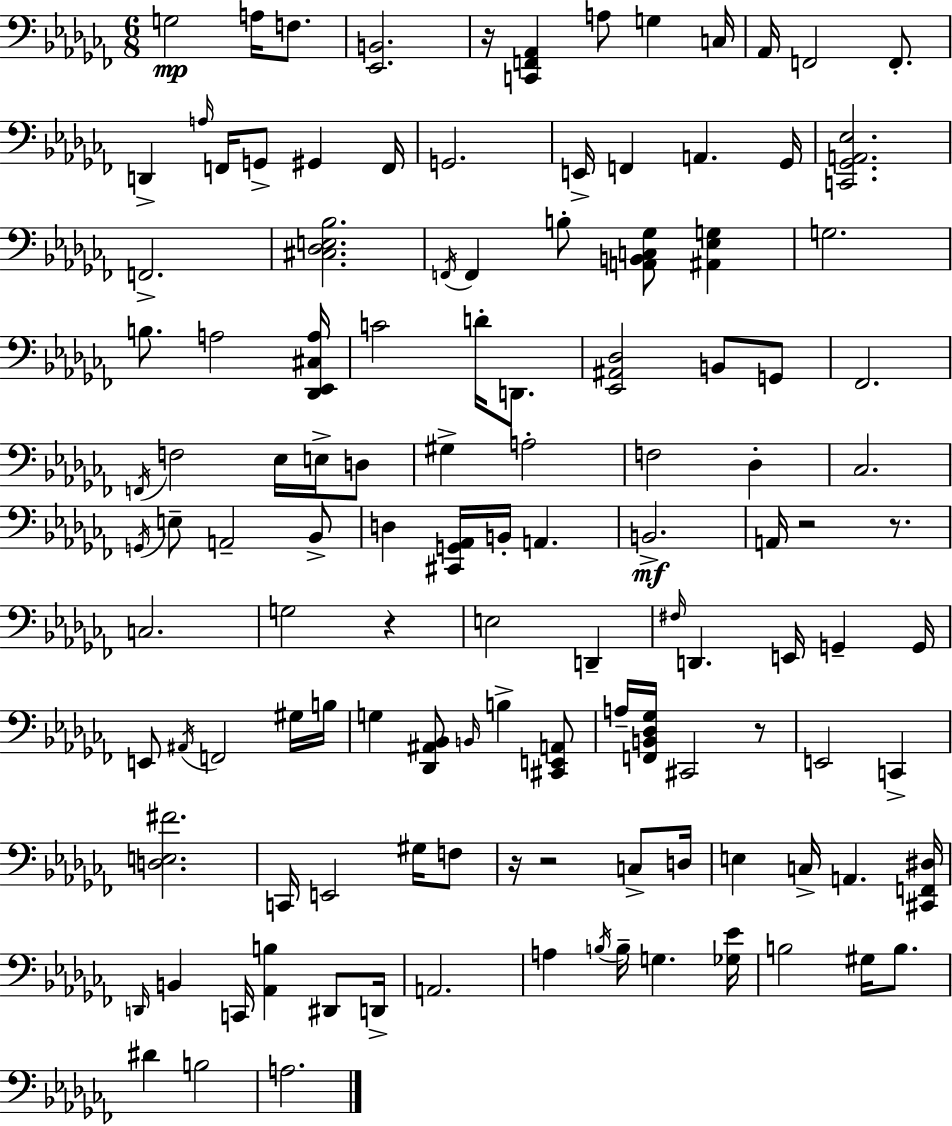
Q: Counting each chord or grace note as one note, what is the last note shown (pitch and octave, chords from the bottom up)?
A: A3